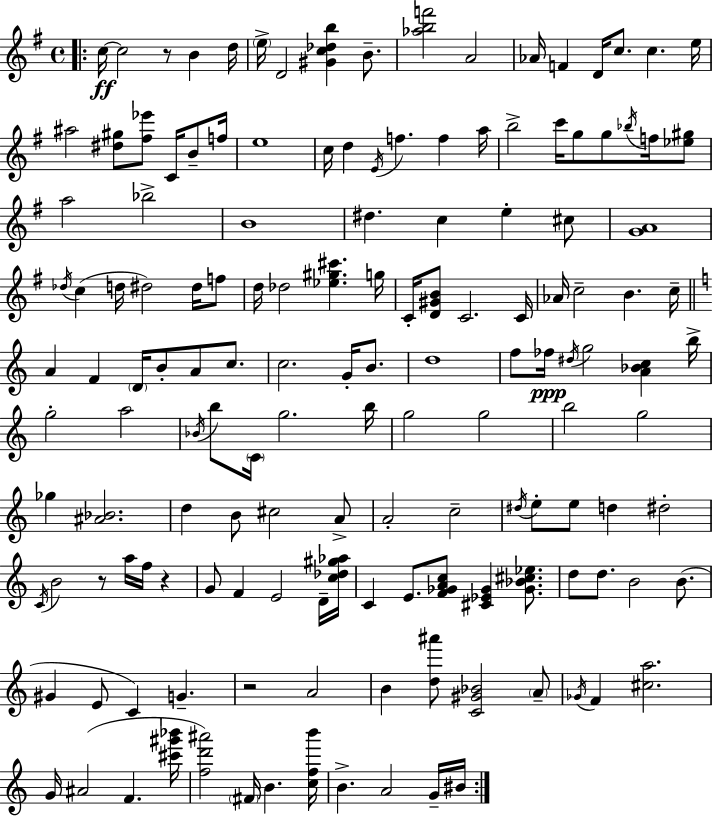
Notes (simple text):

C5/s C5/h R/e B4/q D5/s E5/s D4/h [G#4,C5,Db5,B5]/q B4/e. [Ab5,B5,F6]/h A4/h Ab4/s F4/q D4/s C5/e. C5/q. E5/s A#5/h [D#5,G#5]/e [F#5,Eb6]/e C4/s B4/e F5/s E5/w C5/s D5/q {E4/s} F5/q. F5/q A5/s B5/h C6/s G5/e G5/e {Bb5/s} F5/s [Eb5,G#5]/e A5/h Bb5/h B4/w D#5/q. C5/q E5/q C#5/e [G4,A4]/w {Db5/s} C5/q D5/s D#5/h D#5/s F5/e D5/s Db5/h [Eb5,G#5,C#6]/q. G5/s C4/s [D4,G#4,B4]/e C4/h. C4/s Ab4/s C5/h B4/q. C5/s A4/q F4/q D4/s B4/e A4/e C5/e. C5/h. G4/s B4/e. D5/w F5/e Fb5/s {D#5/s} G5/h [A4,Bb4,C5]/q B5/s G5/h A5/h {Bb4/s} B5/e C4/s G5/h. B5/s G5/h G5/h B5/h G5/h Gb5/q [A#4,Bb4]/h. D5/q B4/e C#5/h A4/e A4/h C5/h {D#5/s} E5/e E5/e D5/q D#5/h {C4/s} B4/h R/e A5/s F5/s R/q G4/e F4/q E4/h D4/s [C5,Db5,G#5,Ab5]/s C4/q E4/e. [F4,Gb4,A4,C5]/e [C#4,Eb4,Gb4]/q [Gb4,Bb4,C#5,Eb5]/e. D5/e D5/e. B4/h B4/e. G#4/q E4/e C4/q G4/q. R/h A4/h B4/q [D5,A#6]/e [C4,G#4,Bb4]/h A4/e {Gb4/s} F4/q [C#5,A5]/h. G4/s A#4/h F4/q. [C#6,G#6,Bb6]/s [F5,D6,A#6]/h F#4/s B4/q. [C5,F5,B6]/s B4/q. A4/h G4/s B#4/s